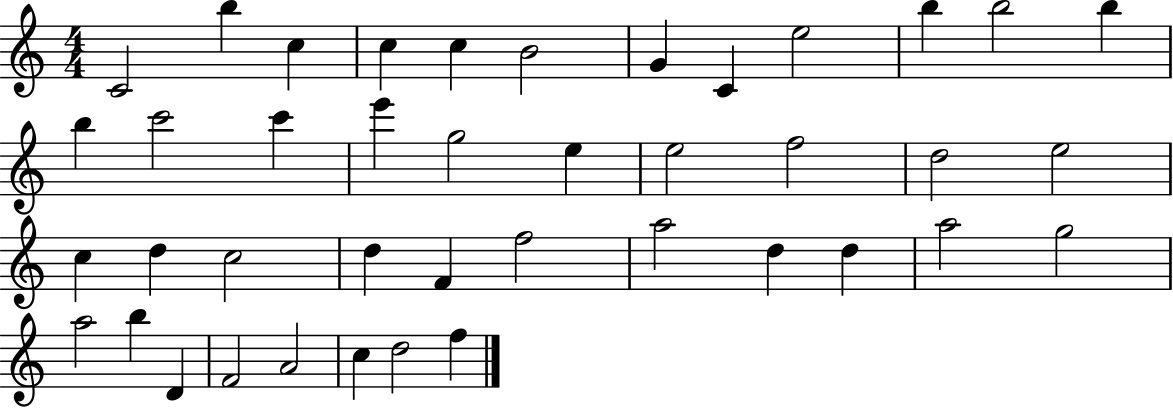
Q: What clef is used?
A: treble